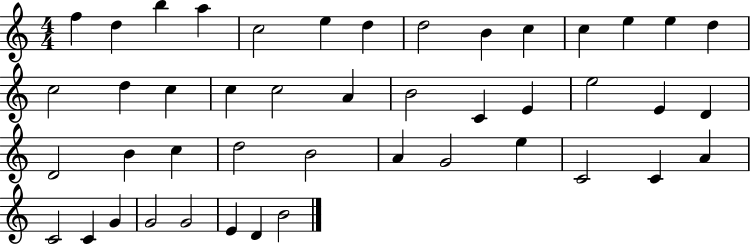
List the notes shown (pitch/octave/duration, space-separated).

F5/q D5/q B5/q A5/q C5/h E5/q D5/q D5/h B4/q C5/q C5/q E5/q E5/q D5/q C5/h D5/q C5/q C5/q C5/h A4/q B4/h C4/q E4/q E5/h E4/q D4/q D4/h B4/q C5/q D5/h B4/h A4/q G4/h E5/q C4/h C4/q A4/q C4/h C4/q G4/q G4/h G4/h E4/q D4/q B4/h